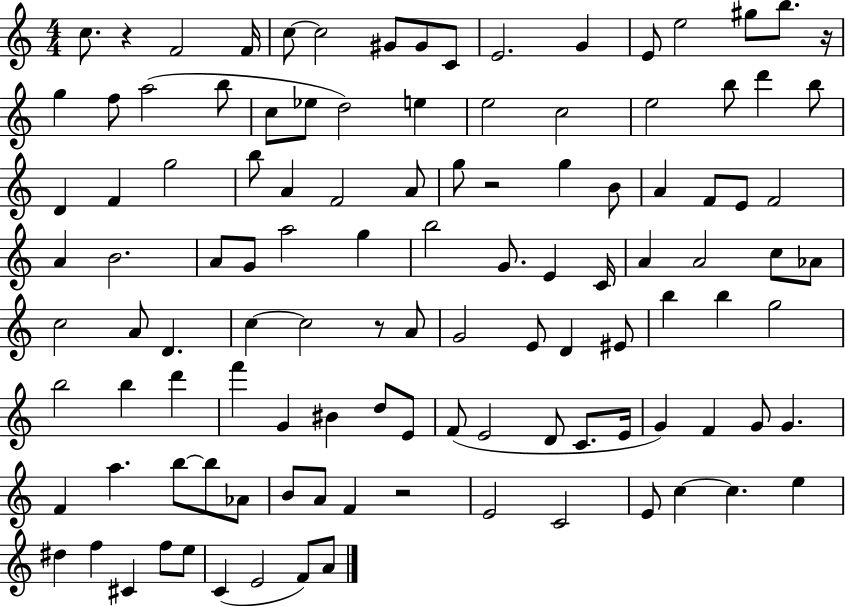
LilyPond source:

{
  \clef treble
  \numericTimeSignature
  \time 4/4
  \key c \major
  c''8. r4 f'2 f'16 | c''8~ c''2 gis'8 gis'8 c'8 | e'2. g'4 | e'8 e''2 gis''8 b''8. r16 | \break g''4 f''8 a''2( b''8 | c''8 ees''8 d''2) e''4 | e''2 c''2 | e''2 b''8 d'''4 b''8 | \break d'4 f'4 g''2 | b''8 a'4 f'2 a'8 | g''8 r2 g''4 b'8 | a'4 f'8 e'8 f'2 | \break a'4 b'2. | a'8 g'8 a''2 g''4 | b''2 g'8. e'4 c'16 | a'4 a'2 c''8 aes'8 | \break c''2 a'8 d'4. | c''4~ c''2 r8 a'8 | g'2 e'8 d'4 eis'8 | b''4 b''4 g''2 | \break b''2 b''4 d'''4 | f'''4 g'4 bis'4 d''8 e'8 | f'8( e'2 d'8 c'8. e'16 | g'4) f'4 g'8 g'4. | \break f'4 a''4. b''8~ b''8 aes'8 | b'8 a'8 f'4 r2 | e'2 c'2 | e'8 c''4~ c''4. e''4 | \break dis''4 f''4 cis'4 f''8 e''8 | c'4( e'2 f'8) a'8 | \bar "|."
}